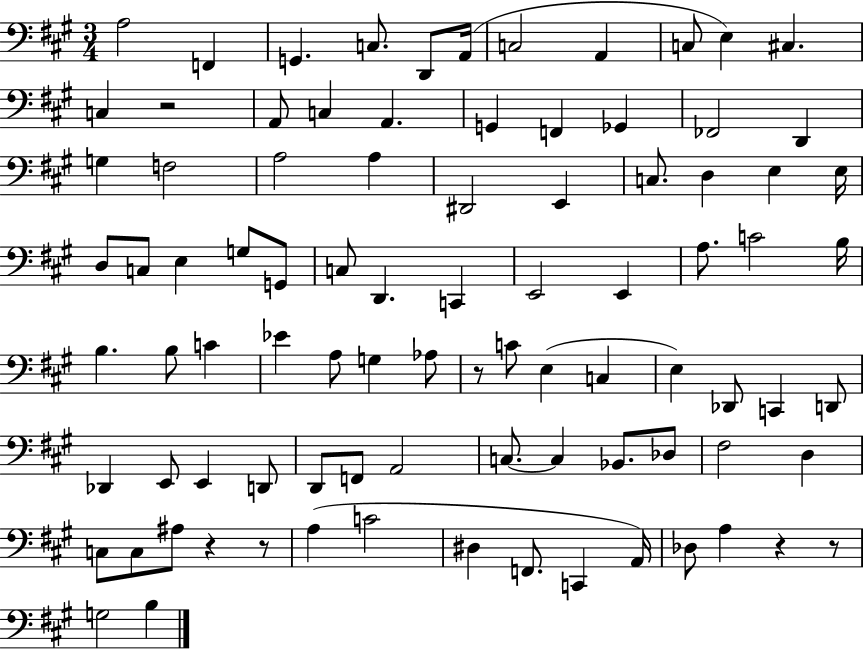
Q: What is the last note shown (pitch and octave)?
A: B3